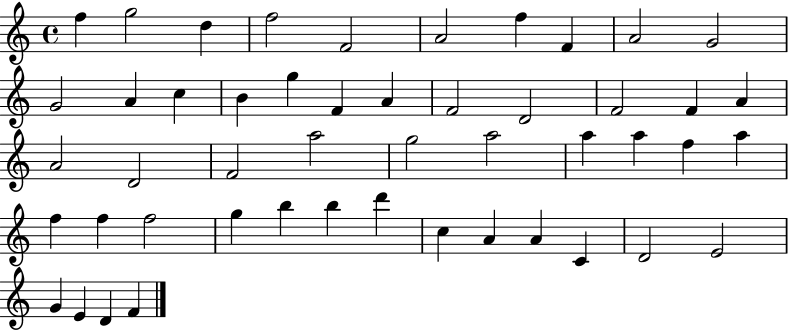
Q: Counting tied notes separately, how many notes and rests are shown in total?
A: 49